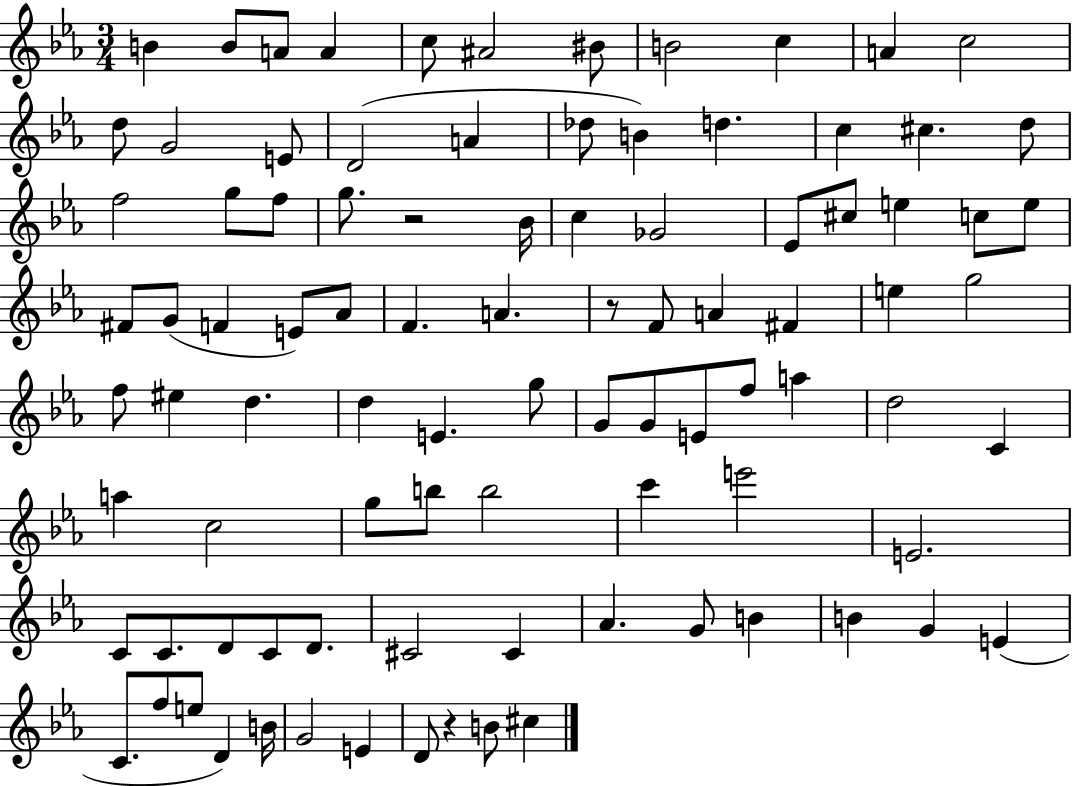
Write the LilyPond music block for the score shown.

{
  \clef treble
  \numericTimeSignature
  \time 3/4
  \key ees \major
  b'4 b'8 a'8 a'4 | c''8 ais'2 bis'8 | b'2 c''4 | a'4 c''2 | \break d''8 g'2 e'8 | d'2( a'4 | des''8 b'4) d''4. | c''4 cis''4. d''8 | \break f''2 g''8 f''8 | g''8. r2 bes'16 | c''4 ges'2 | ees'8 cis''8 e''4 c''8 e''8 | \break fis'8 g'8( f'4 e'8) aes'8 | f'4. a'4. | r8 f'8 a'4 fis'4 | e''4 g''2 | \break f''8 eis''4 d''4. | d''4 e'4. g''8 | g'8 g'8 e'8 f''8 a''4 | d''2 c'4 | \break a''4 c''2 | g''8 b''8 b''2 | c'''4 e'''2 | e'2. | \break c'8 c'8. d'8 c'8 d'8. | cis'2 cis'4 | aes'4. g'8 b'4 | b'4 g'4 e'4( | \break c'8. f''8 e''8 d'4) b'16 | g'2 e'4 | d'8 r4 b'8 cis''4 | \bar "|."
}